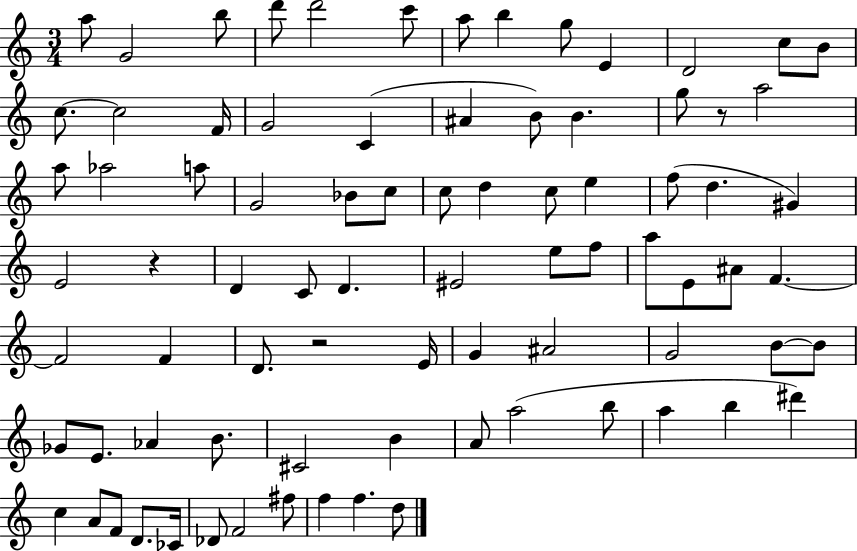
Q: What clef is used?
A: treble